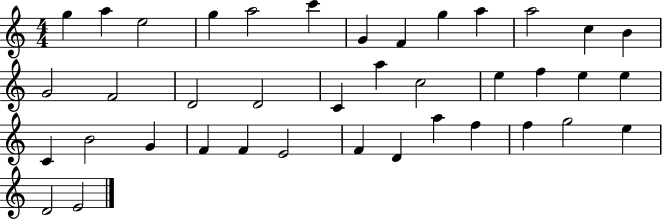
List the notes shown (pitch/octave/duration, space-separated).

G5/q A5/q E5/h G5/q A5/h C6/q G4/q F4/q G5/q A5/q A5/h C5/q B4/q G4/h F4/h D4/h D4/h C4/q A5/q C5/h E5/q F5/q E5/q E5/q C4/q B4/h G4/q F4/q F4/q E4/h F4/q D4/q A5/q F5/q F5/q G5/h E5/q D4/h E4/h